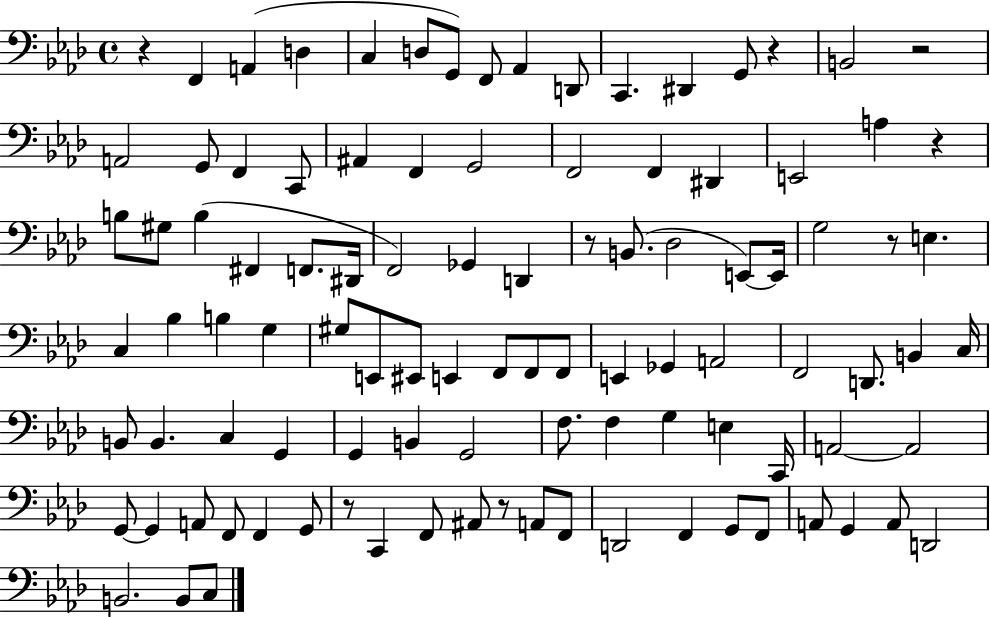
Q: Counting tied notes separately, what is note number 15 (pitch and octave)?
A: G2